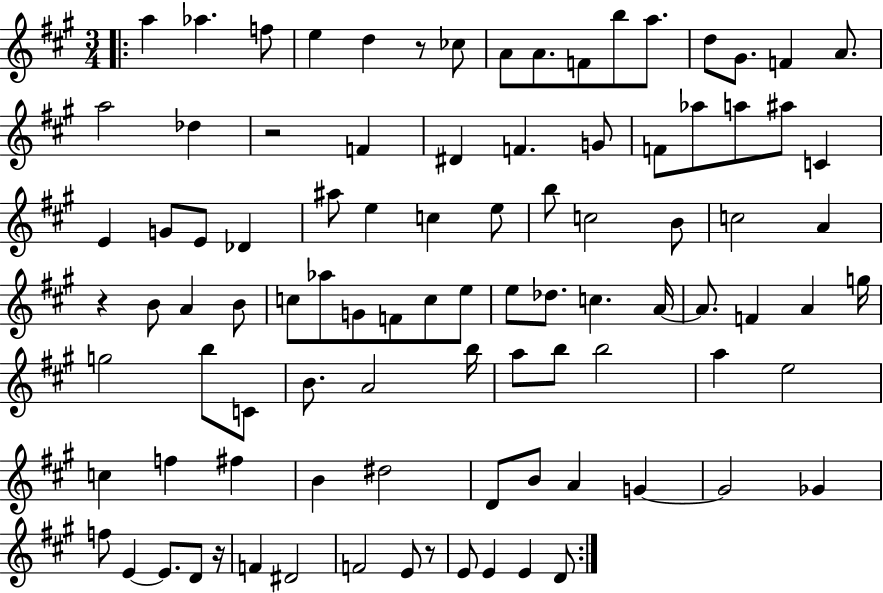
X:1
T:
M:3/4
L:1/8
K:A
|: a2 _a3 =f | e2 d2 z _c | A A3/2 =F b a3/2 | d G3/2 =F2 A3/2 |
a4 _d2 | z4 =F2 | ^D2 =F3 =G | =F _a =a ^a =C2 |
E2 =G E _D2 | ^a e2 =c2 e | b =c4 B | =c4 A2 |
z2 B A2 B | =c _a =G =F =c e | e _d3/2 =c3 A/2- | A3/2 =F2 A2 =g/2 |
=g4 b =C | B3/2 A4 b/2 | a b b4 | a2 e4 |
=c2 =f2 ^f2 | B2 ^d4 | D B A2 =G2- | =G4 _G2 |
=f E2- E3/2 D z/2 | =F2 ^D4 | =F4 E z | E E2 E2 D :|